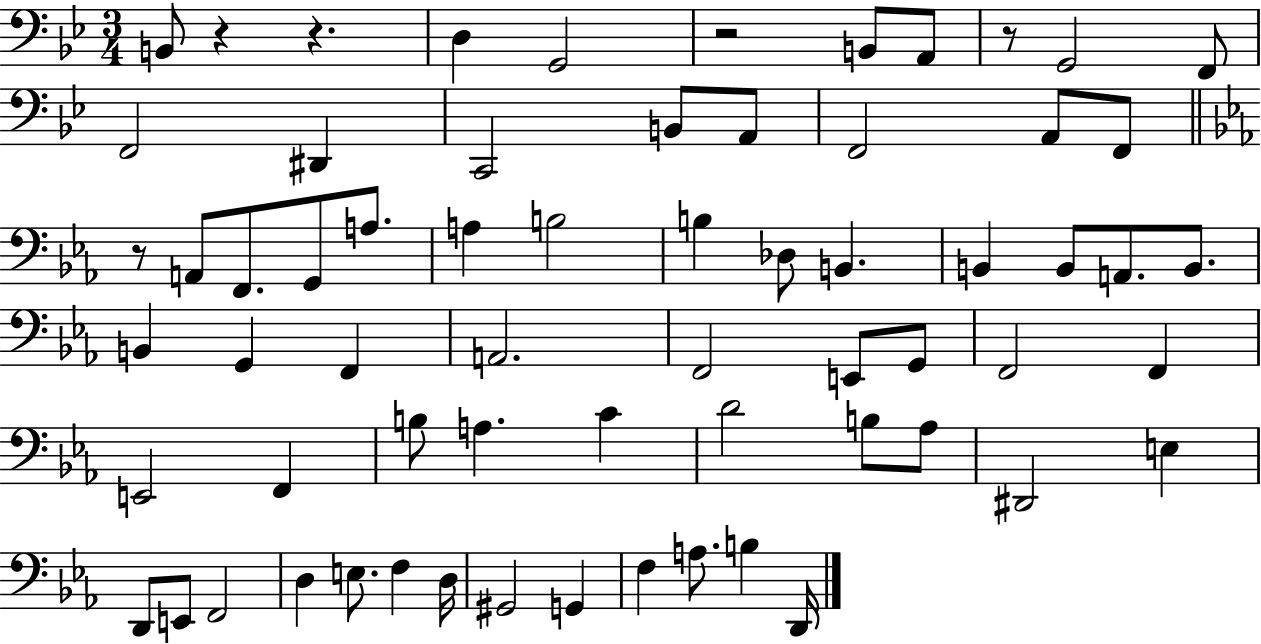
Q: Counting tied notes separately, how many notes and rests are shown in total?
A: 65